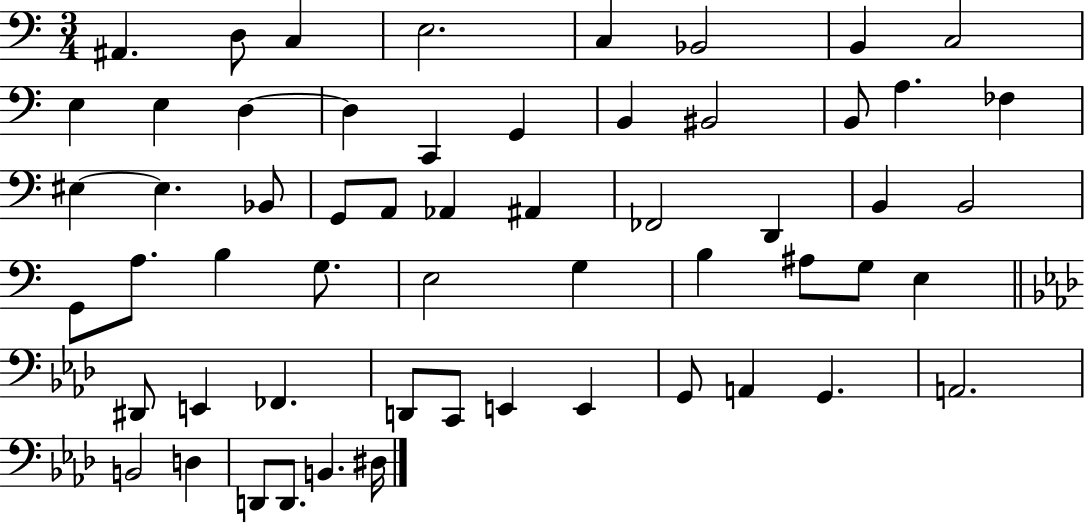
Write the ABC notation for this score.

X:1
T:
M:3/4
L:1/8
K:C clef=bass
^A,,3 D, C,2 | E,6 | C,2 _B,,4 | B,,2 C,4 |
E,2 E,2 D,2- | D,2 C,,2 G,,2 | B,,2 ^B,,4 | B,, A,3 _F,2 |
^E,2- ^E,3 _B,, | G,, A,, _A,,2 ^A,,2 | _F,,4 D,,2 | B,,2 B,,4 |
G,, A,3/2 B,2 G,3/2 | E,4 G,2 | B,2 ^A, G, E,2 ||
K:Ab clef=bass
^D,, =E,,2 _F,,3 | =D,, C,, =E,,2 =E,,2 | G,, =A,,2 G,,3 | =A,,6 |
=B,,4 =D,2 | =D,, =D,,3/2 =B,,3 ^D,/2 |]